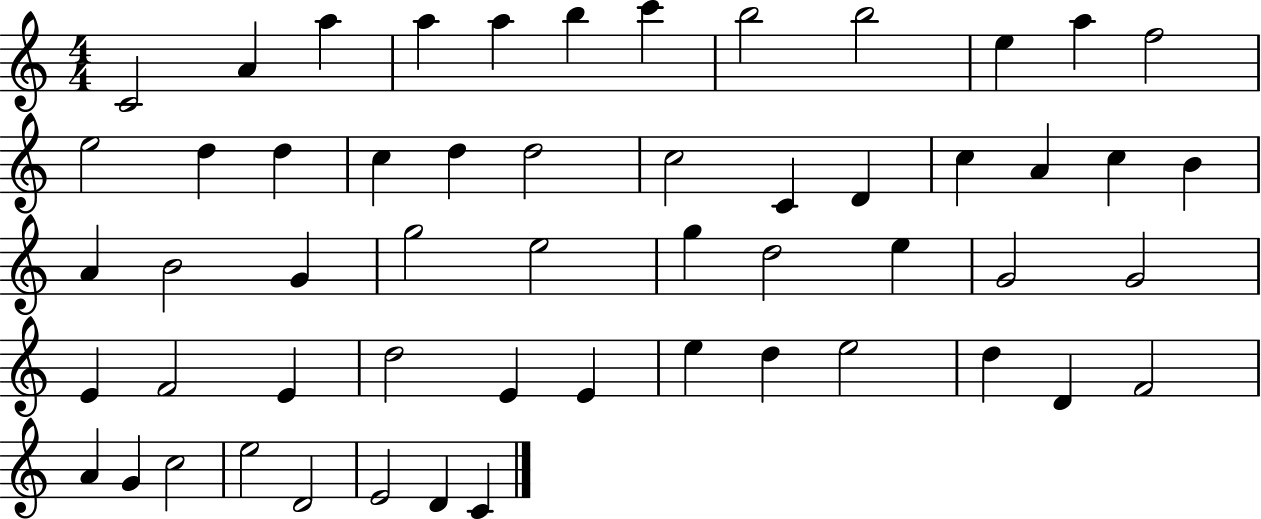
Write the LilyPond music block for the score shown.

{
  \clef treble
  \numericTimeSignature
  \time 4/4
  \key c \major
  c'2 a'4 a''4 | a''4 a''4 b''4 c'''4 | b''2 b''2 | e''4 a''4 f''2 | \break e''2 d''4 d''4 | c''4 d''4 d''2 | c''2 c'4 d'4 | c''4 a'4 c''4 b'4 | \break a'4 b'2 g'4 | g''2 e''2 | g''4 d''2 e''4 | g'2 g'2 | \break e'4 f'2 e'4 | d''2 e'4 e'4 | e''4 d''4 e''2 | d''4 d'4 f'2 | \break a'4 g'4 c''2 | e''2 d'2 | e'2 d'4 c'4 | \bar "|."
}